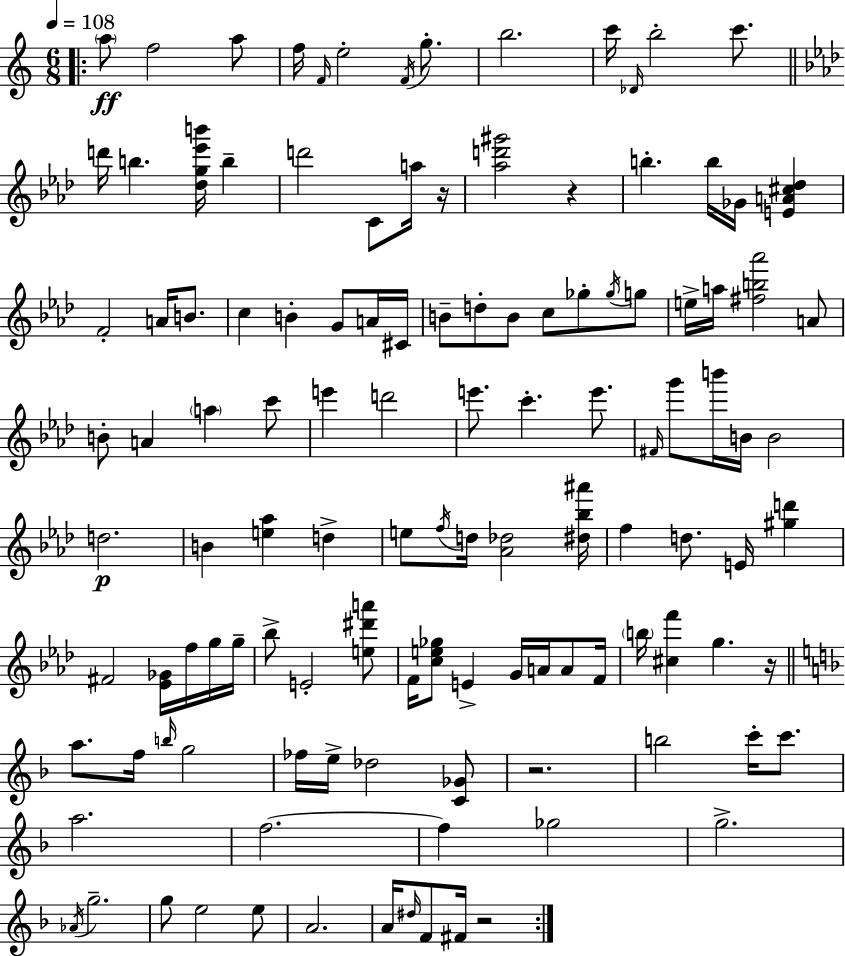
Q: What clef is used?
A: treble